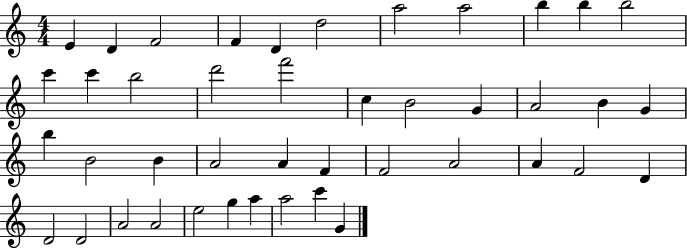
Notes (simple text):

E4/q D4/q F4/h F4/q D4/q D5/h A5/h A5/h B5/q B5/q B5/h C6/q C6/q B5/h D6/h F6/h C5/q B4/h G4/q A4/h B4/q G4/q B5/q B4/h B4/q A4/h A4/q F4/q F4/h A4/h A4/q F4/h D4/q D4/h D4/h A4/h A4/h E5/h G5/q A5/q A5/h C6/q G4/q